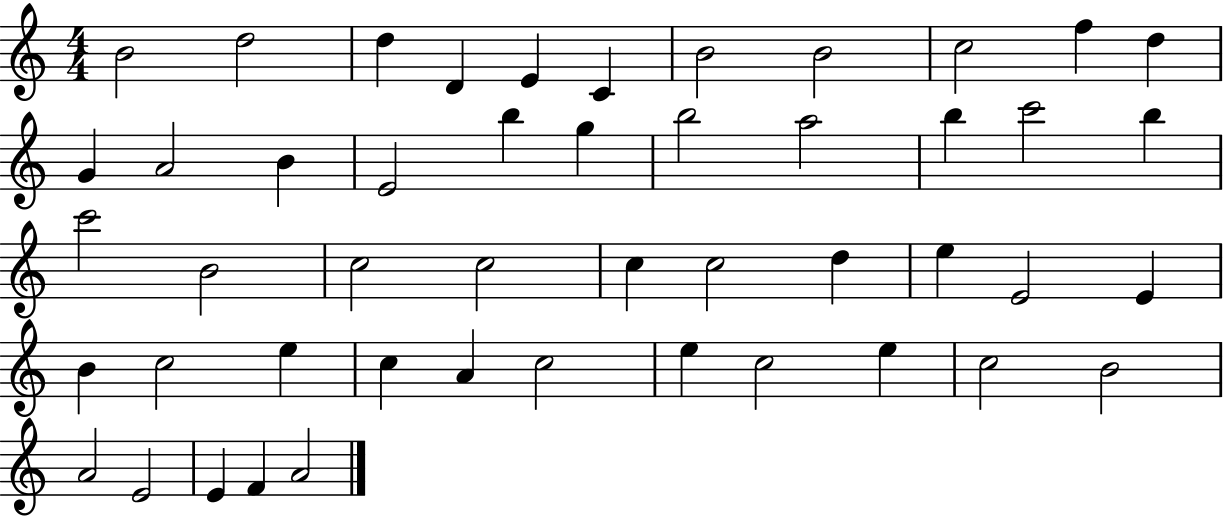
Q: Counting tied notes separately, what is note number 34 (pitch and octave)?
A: C5